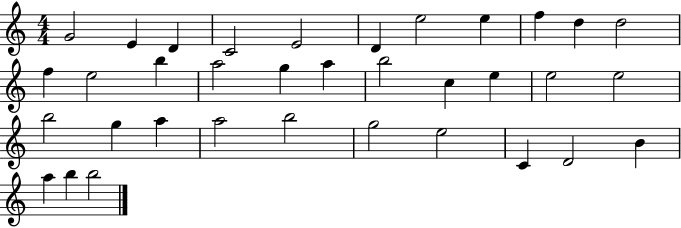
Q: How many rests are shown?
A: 0